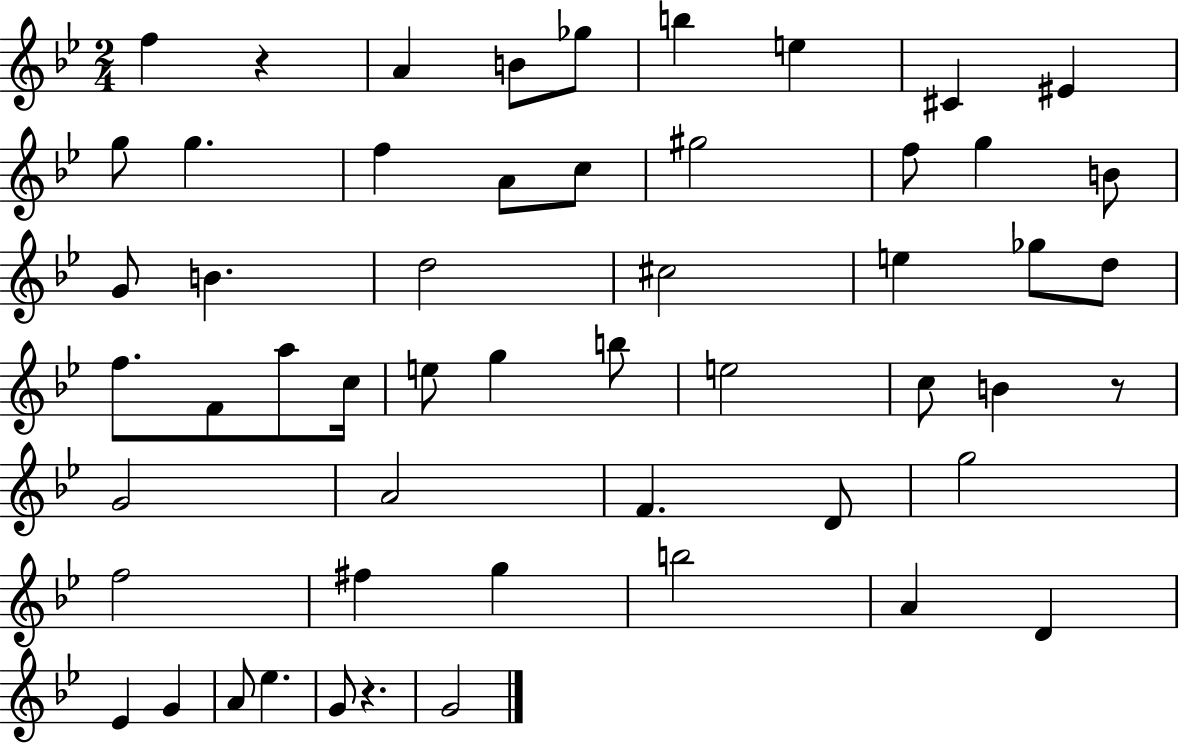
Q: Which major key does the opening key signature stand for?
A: Bb major